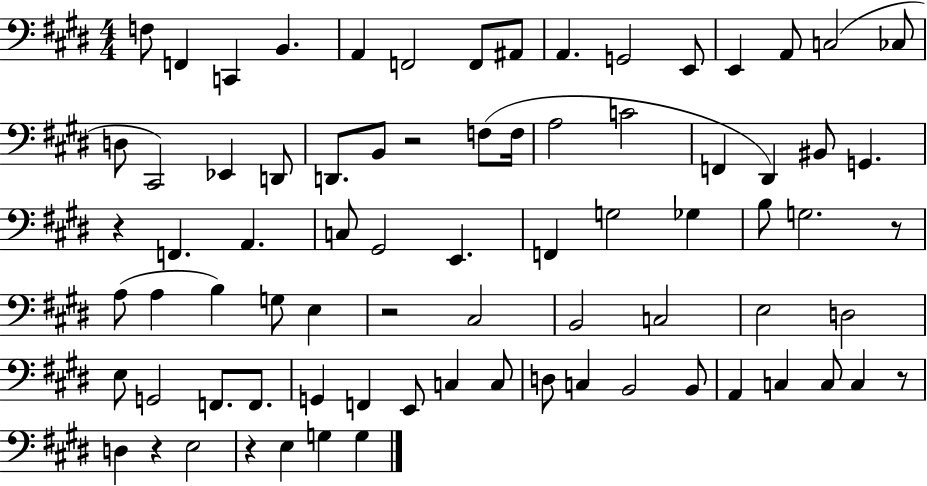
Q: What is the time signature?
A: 4/4